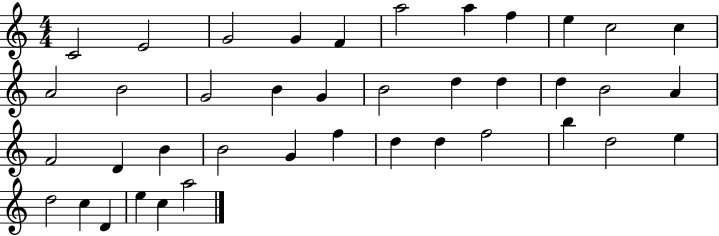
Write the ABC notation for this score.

X:1
T:
M:4/4
L:1/8
K:C
C4 E4 | G4 G2 F2 | a4 a2 f2 | e2 c4 c2 |
A4 B4 | G4 B2 G2 | B4 d2 d2 | d2 B4 A2 |
F4 D2 B2 | B4 G2 f2 | d2 d2 f4 | b2 d4 e2 |
d4 c2 D2 | e2 c2 a4 |]